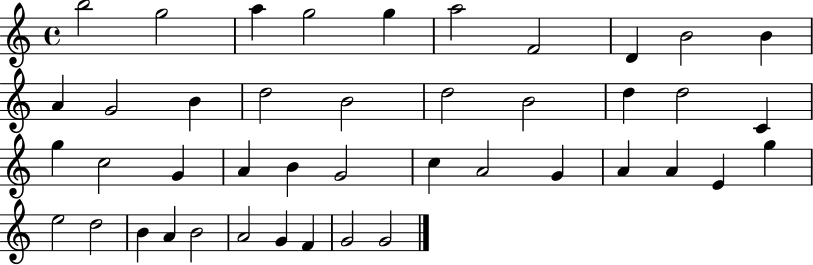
X:1
T:
M:C
L:1/8
K:C
b4 g4 | a2 g4 g2 | a4 F4 | D2 B4 B2 |
A2 G4 B2 | d4 B4 | d4 B4 | d2 d4 C2 |
g2 c4 G2 | A2 B2 G4 | c2 A4 G2 | A2 A2 E2 g2 |
e4 d4 | B2 A2 B4 | A4 G2 F2 | G4 G4 |]